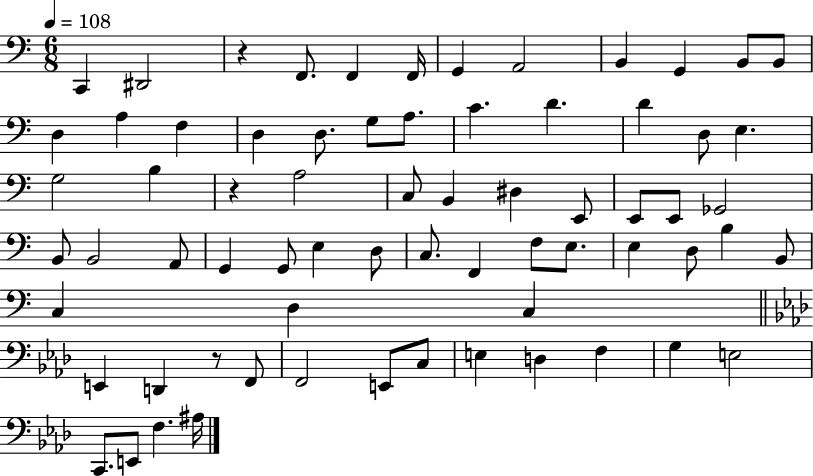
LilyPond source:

{
  \clef bass
  \numericTimeSignature
  \time 6/8
  \key c \major
  \tempo 4 = 108
  c,4 dis,2 | r4 f,8. f,4 f,16 | g,4 a,2 | b,4 g,4 b,8 b,8 | \break d4 a4 f4 | d4 d8. g8 a8. | c'4. d'4. | d'4 d8 e4. | \break g2 b4 | r4 a2 | c8 b,4 dis4 e,8 | e,8 e,8 ges,2 | \break b,8 b,2 a,8 | g,4 g,8 e4 d8 | c8. f,4 f8 e8. | e4 d8 b4 b,8 | \break c4 d4 c4 | \bar "||" \break \key aes \major e,4 d,4 r8 f,8 | f,2 e,8 c8 | e4 d4 f4 | g4 e2 | \break c,8. e,8 f4. ais16 | \bar "|."
}